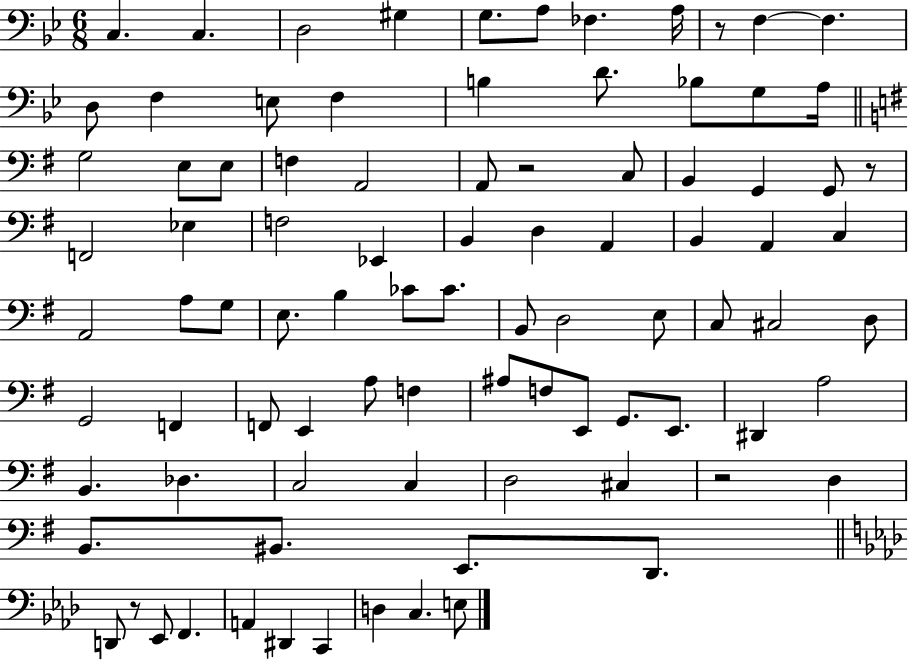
C3/q. C3/q. D3/h G#3/q G3/e. A3/e Fb3/q. A3/s R/e F3/q F3/q. D3/e F3/q E3/e F3/q B3/q D4/e. Bb3/e G3/e A3/s G3/h E3/e E3/e F3/q A2/h A2/e R/h C3/e B2/q G2/q G2/e R/e F2/h Eb3/q F3/h Eb2/q B2/q D3/q A2/q B2/q A2/q C3/q A2/h A3/e G3/e E3/e. B3/q Cb4/e Cb4/e. B2/e D3/h E3/e C3/e C#3/h D3/e G2/h F2/q F2/e E2/q A3/e F3/q A#3/e F3/e E2/e G2/e. E2/e. D#2/q A3/h B2/q. Db3/q. C3/h C3/q D3/h C#3/q R/h D3/q B2/e. B#2/e. E2/e. D2/e. D2/e R/e Eb2/e F2/q. A2/q D#2/q C2/q D3/q C3/q. E3/e